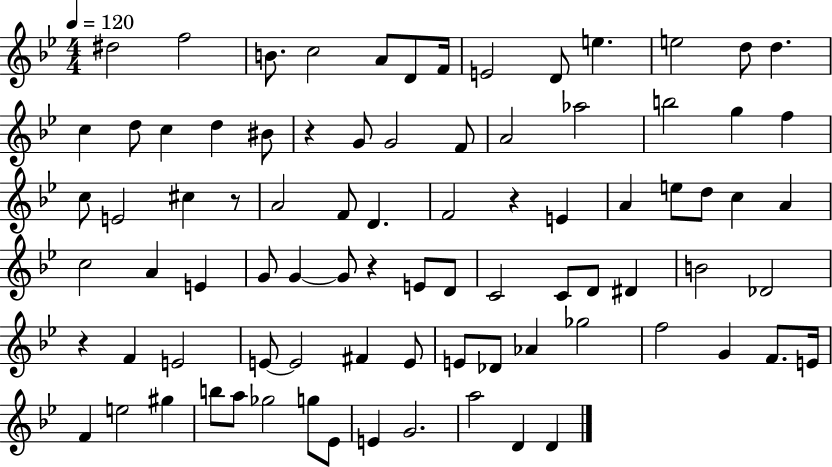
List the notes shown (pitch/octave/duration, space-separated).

D#5/h F5/h B4/e. C5/h A4/e D4/e F4/s E4/h D4/e E5/q. E5/h D5/e D5/q. C5/q D5/e C5/q D5/q B#4/e R/q G4/e G4/h F4/e A4/h Ab5/h B5/h G5/q F5/q C5/e E4/h C#5/q R/e A4/h F4/e D4/q. F4/h R/q E4/q A4/q E5/e D5/e C5/q A4/q C5/h A4/q E4/q G4/e G4/q G4/e R/q E4/e D4/e C4/h C4/e D4/e D#4/q B4/h Db4/h R/q F4/q E4/h E4/e E4/h F#4/q E4/e E4/e Db4/e Ab4/q Gb5/h F5/h G4/q F4/e. E4/s F4/q E5/h G#5/q B5/e A5/e Gb5/h G5/e Eb4/e E4/q G4/h. A5/h D4/q D4/q